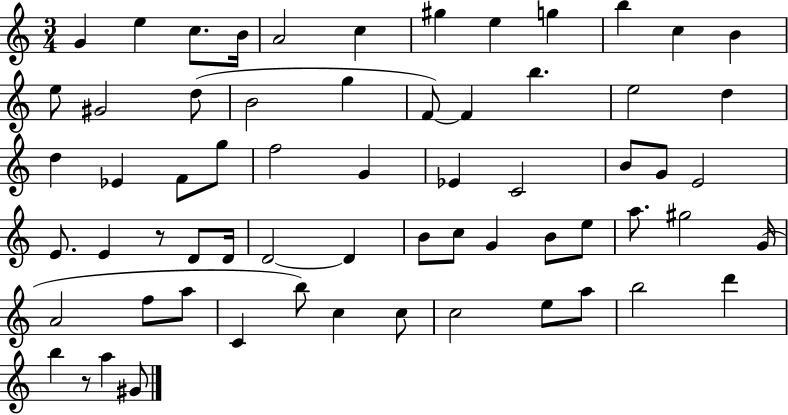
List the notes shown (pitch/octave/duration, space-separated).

G4/q E5/q C5/e. B4/s A4/h C5/q G#5/q E5/q G5/q B5/q C5/q B4/q E5/e G#4/h D5/e B4/h G5/q F4/e F4/q B5/q. E5/h D5/q D5/q Eb4/q F4/e G5/e F5/h G4/q Eb4/q C4/h B4/e G4/e E4/h E4/e. E4/q R/e D4/e D4/s D4/h D4/q B4/e C5/e G4/q B4/e E5/e A5/e. G#5/h G4/s A4/h F5/e A5/e C4/q B5/e C5/q C5/e C5/h E5/e A5/e B5/h D6/q B5/q R/e A5/q G#4/e